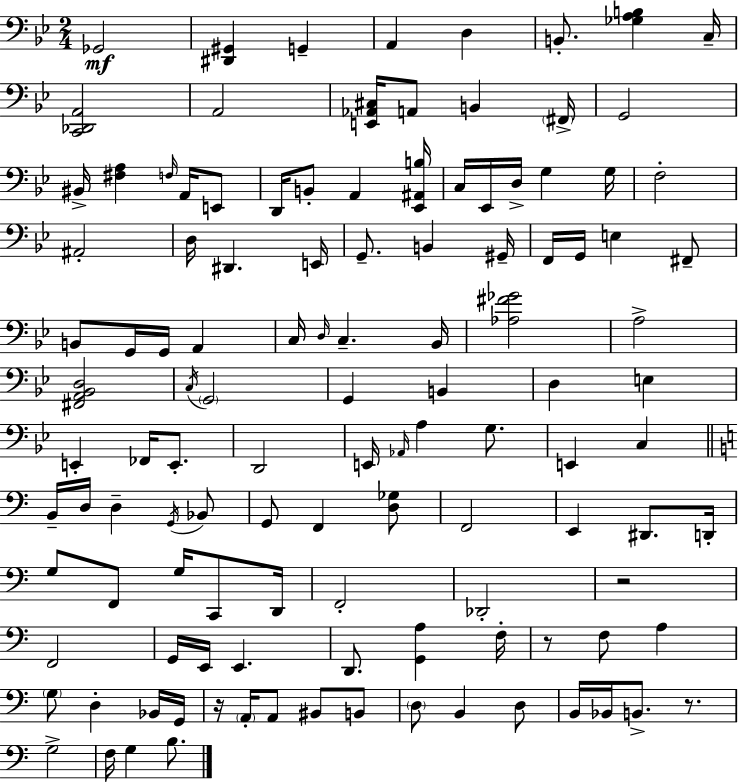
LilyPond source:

{
  \clef bass
  \numericTimeSignature
  \time 2/4
  \key g \minor
  ges,2\mf | <dis, gis,>4 g,4-- | a,4 d4 | b,8.-. <ges a b>4 c16-- | \break <c, des, a,>2 | a,2 | <e, aes, cis>16 a,8 b,4 \parenthesize fis,16-> | g,2 | \break bis,16-> <fis a>4 \grace { f16 } a,16 e,8 | d,16 b,8-. a,4 <ees, ais, b>16 | c16 ees,16 d16-> g4 g16 | f2-. | \break ais,2-. | d16 dis,4. e,16 | g,8.-- b,4 gis,16-- | f,16 g,16 e4 fis,8-- | \break b,8 g,16 g,16 a,4 | c16 \grace { d16 } c4.-- bes,16 | <aes fis' ges'>2 | a2-> | \break <fis, a, bes, d>2 | \acciaccatura { c16 } \parenthesize g,2 | g,4 b,4 | d4 e4 | \break e,4-. fes,16 e,8.-. | d,2 | e,16 \grace { aes,16 } a4 g8. | e,4 c4 | \break \bar "||" \break \key a \minor b,16-- d16 d4-- \acciaccatura { g,16 } bes,8 | g,8 f,4 <d ges>8 | f,2 | e,4 dis,8. d,16-. | \break g8 f,8 g16 c,8 d,16 | f,2-. | des,2-. | r2 | \break f,2 | g,16 e,16 e,4. | d,8. <g, a>4 f16-. | r8 f8 a4 | \break \parenthesize g8 d4-. bes,16 g,16 | r16 \parenthesize a,16-. a,8 bis,8 b,8 | \parenthesize d8 b,4 d8 | b,16 bes,16 b,8.-> r8. | \break g2-> | f16 g4 b8. | \bar "|."
}